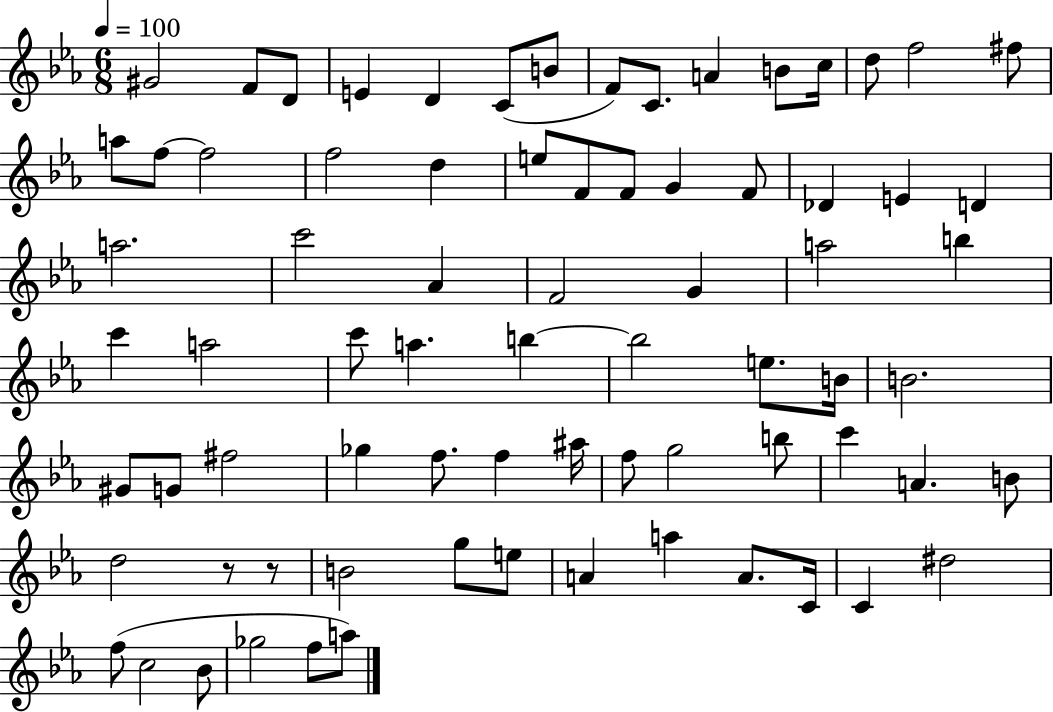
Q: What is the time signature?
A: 6/8